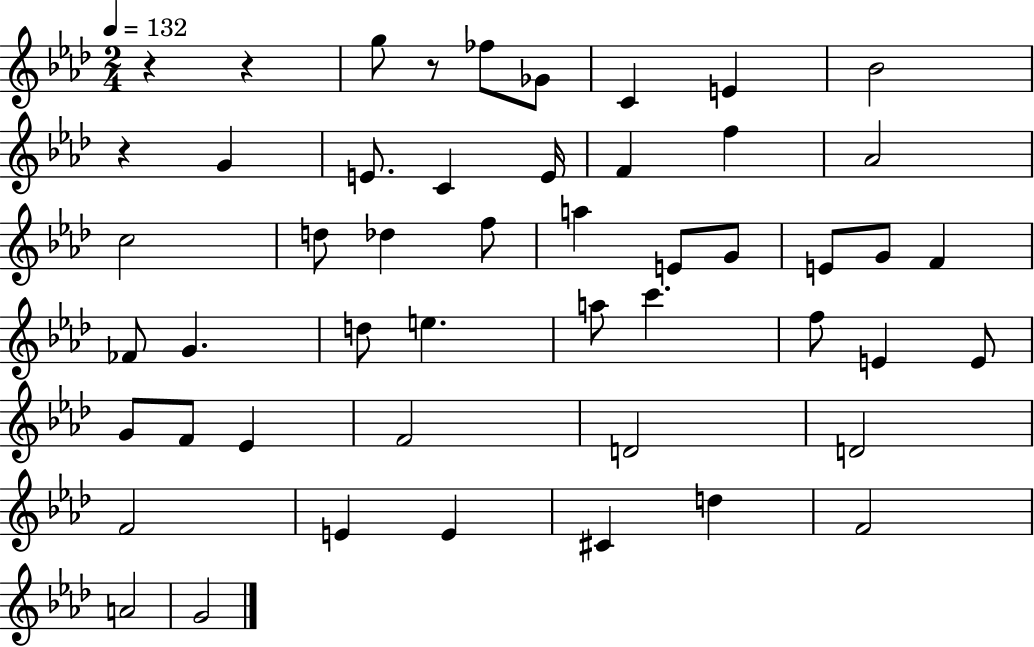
R/q R/q G5/e R/e Fb5/e Gb4/e C4/q E4/q Bb4/h R/q G4/q E4/e. C4/q E4/s F4/q F5/q Ab4/h C5/h D5/e Db5/q F5/e A5/q E4/e G4/e E4/e G4/e F4/q Fb4/e G4/q. D5/e E5/q. A5/e C6/q. F5/e E4/q E4/e G4/e F4/e Eb4/q F4/h D4/h D4/h F4/h E4/q E4/q C#4/q D5/q F4/h A4/h G4/h